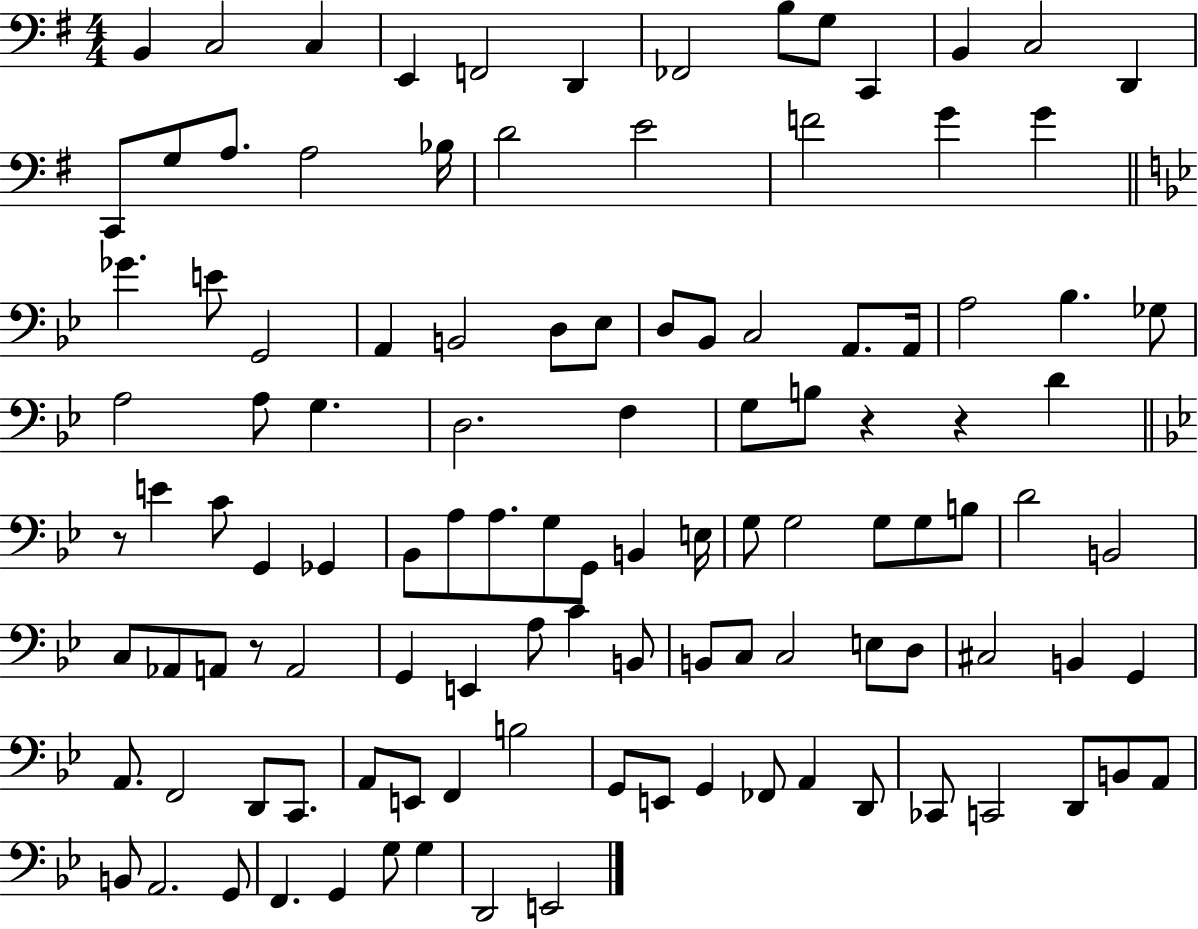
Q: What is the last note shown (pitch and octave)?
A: E2